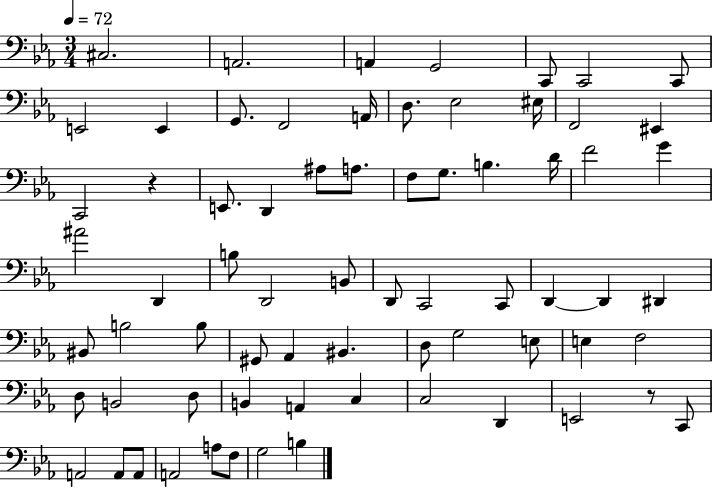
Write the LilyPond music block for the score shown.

{
  \clef bass
  \numericTimeSignature
  \time 3/4
  \key ees \major
  \tempo 4 = 72
  cis2. | a,2. | a,4 g,2 | c,8 c,2 c,8 | \break e,2 e,4 | g,8. f,2 a,16 | d8. ees2 eis16 | f,2 eis,4 | \break c,2 r4 | e,8. d,4 ais8 a8. | f8 g8. b4. d'16 | f'2 g'4 | \break ais'2 d,4 | b8 d,2 b,8 | d,8 c,2 c,8 | d,4~ d,4 dis,4 | \break bis,8 b2 b8 | gis,8 aes,4 bis,4. | d8 g2 e8 | e4 f2 | \break d8 b,2 d8 | b,4 a,4 c4 | c2 d,4 | e,2 r8 c,8 | \break a,2 a,8 a,8 | a,2 a8 f8 | g2 b4 | \bar "|."
}